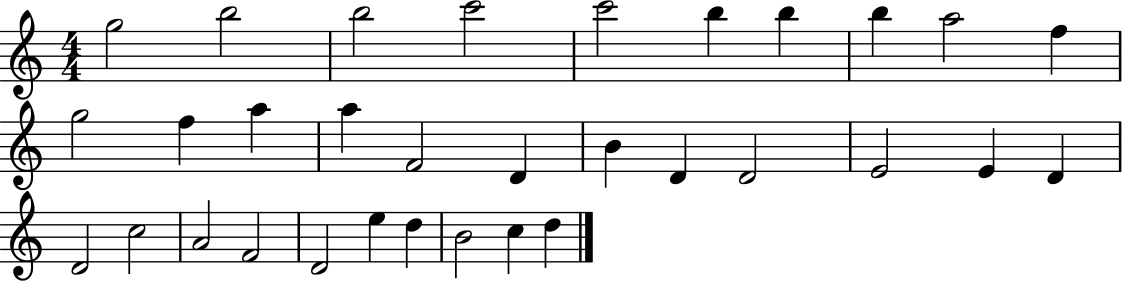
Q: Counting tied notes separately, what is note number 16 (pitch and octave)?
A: D4